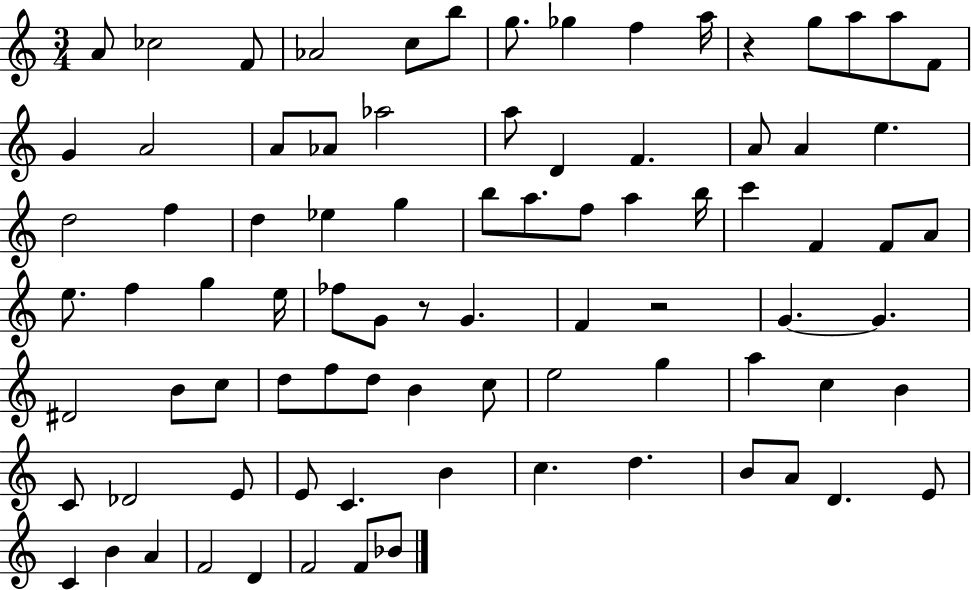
A4/e Cb5/h F4/e Ab4/h C5/e B5/e G5/e. Gb5/q F5/q A5/s R/q G5/e A5/e A5/e F4/e G4/q A4/h A4/e Ab4/e Ab5/h A5/e D4/q F4/q. A4/e A4/q E5/q. D5/h F5/q D5/q Eb5/q G5/q B5/e A5/e. F5/e A5/q B5/s C6/q F4/q F4/e A4/e E5/e. F5/q G5/q E5/s Fb5/e G4/e R/e G4/q. F4/q R/h G4/q. G4/q. D#4/h B4/e C5/e D5/e F5/e D5/e B4/q C5/e E5/h G5/q A5/q C5/q B4/q C4/e Db4/h E4/e E4/e C4/q. B4/q C5/q. D5/q. B4/e A4/e D4/q. E4/e C4/q B4/q A4/q F4/h D4/q F4/h F4/e Bb4/e